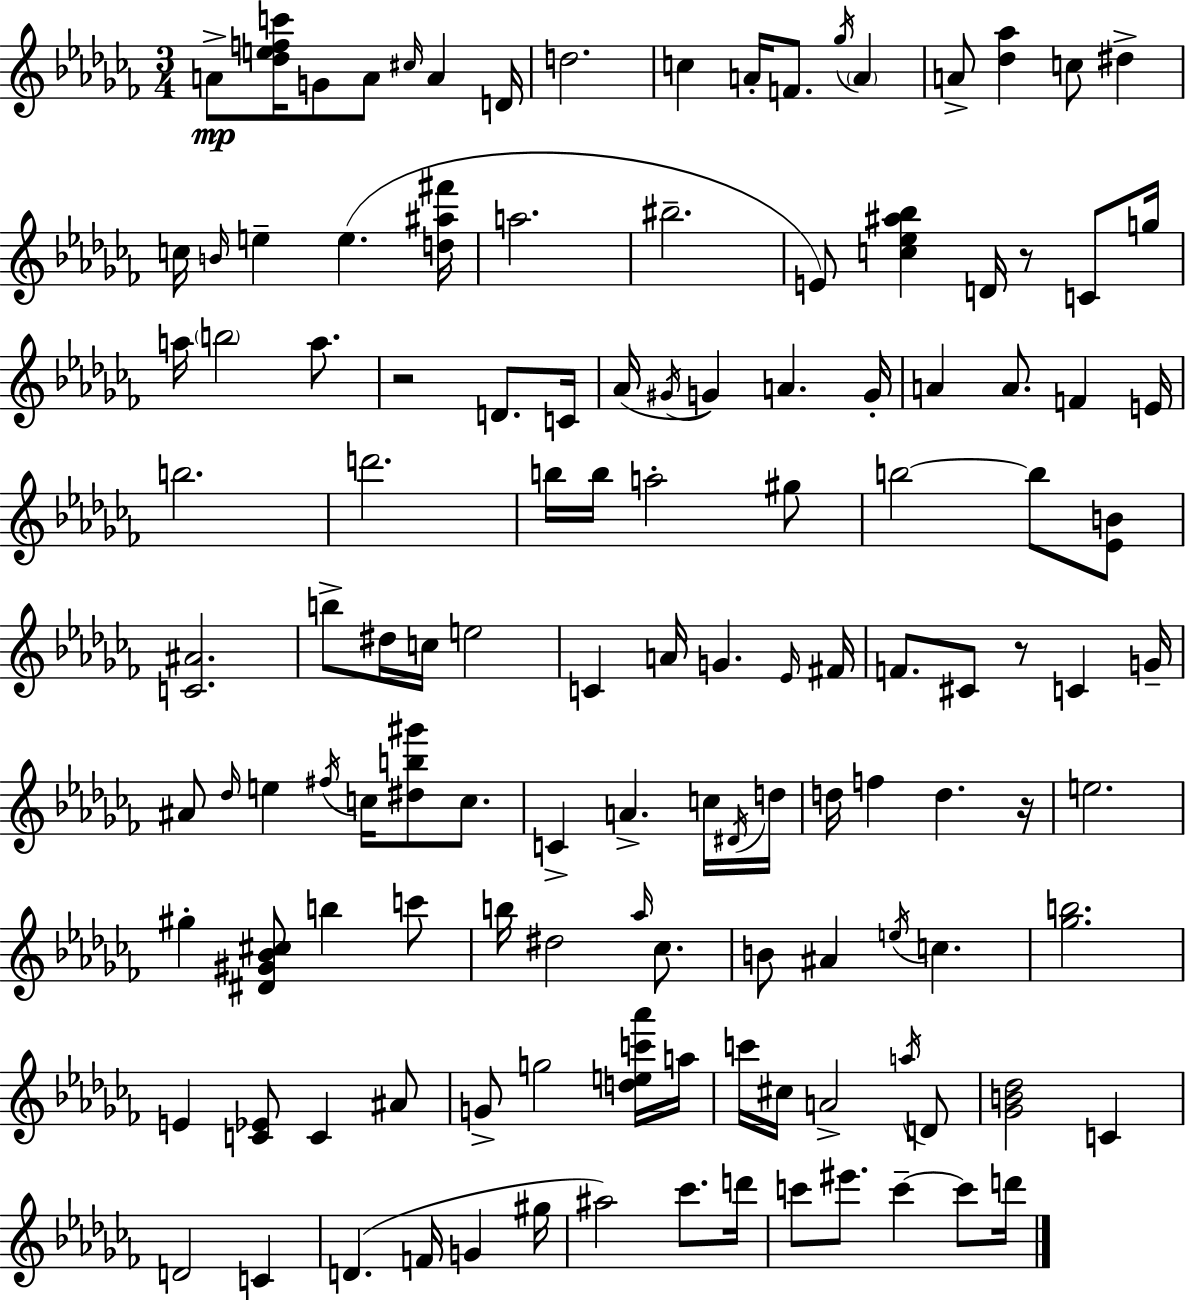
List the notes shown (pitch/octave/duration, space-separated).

A4/e [Db5,E5,F5,C6]/s G4/e A4/e {C#5/s} A4/q D4/s D5/h. C5/q A4/s F4/e. {Gb5/s} A4/q A4/e [Db5,Ab5]/q C5/e D#5/q C5/s {B4/s} E5/q E5/q. [D5,A#5,F#6]/s A5/h. B#5/h. E4/e [C5,Eb5,A#5,Bb5]/q D4/s R/e C4/e G5/s A5/s B5/h A5/e. R/h D4/e. C4/s Ab4/s {G#4/s} G4/q A4/q. G4/s A4/q A4/e. F4/q E4/s B5/h. D6/h. B5/s B5/s A5/h G#5/e B5/h B5/e [Eb4,B4]/e [C4,A#4]/h. B5/e D#5/s C5/s E5/h C4/q A4/s G4/q. {Eb4/s} F#4/s F4/e. C#4/e R/e C4/q G4/s A#4/e {Db5/s} E5/q {F#5/s} C5/s [D#5,B5,G#6]/e C5/e. C4/q A4/q. C5/s {D#4/s} D5/s D5/s F5/q D5/q. R/s E5/h. G#5/q [D#4,G#4,Bb4,C#5]/e B5/q C6/e B5/s D#5/h {Ab5/s} Cb5/e. B4/e A#4/q {E5/s} C5/q. [Gb5,B5]/h. E4/q [C4,Eb4]/e C4/q A#4/e G4/e G5/h [D5,E5,C6,Ab6]/s A5/s C6/s C#5/s A4/h {A5/s} D4/e [Gb4,B4,Db5]/h C4/q D4/h C4/q D4/q. F4/s G4/q G#5/s A#5/h Cb6/e. D6/s C6/e E#6/e. C6/q C6/e D6/s